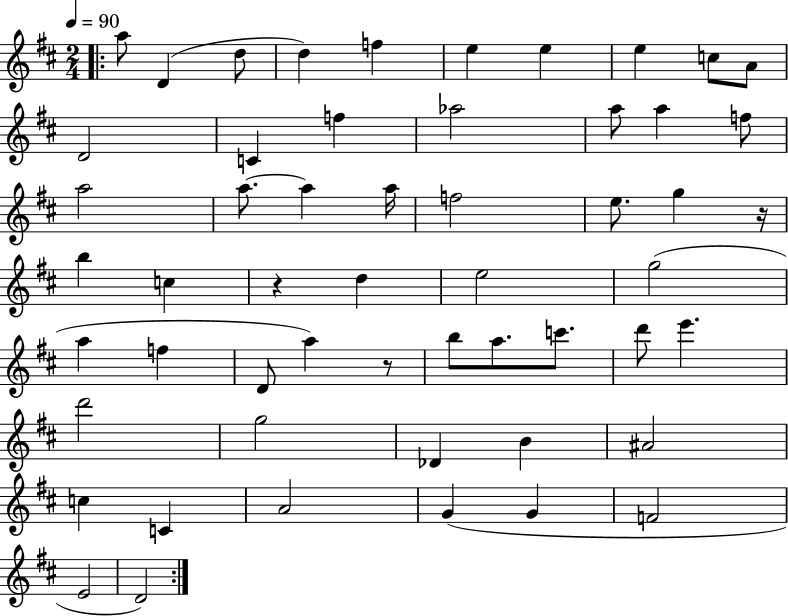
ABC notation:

X:1
T:
M:2/4
L:1/8
Q:1/4=90
K:D
|: a (D2 d | d2) =f2 | e2 e2 | e2 =c A |
D4 | =C2 =f2 | _a4 | a a2 =f |
a4 | a3/2- a2 a/2 | =f4 | e3/2 g2 z/2 |
b2 =c2 | z2 d2 | e4 | (g4 |
a2 =f2 | D a2) z | b a3/2 =c'3/2 | d' e'3 |
d'4 | g4 | _D2 B2 | ^A4 |
=c2 =C2 | A4 | (G2 G2 | =F4 |
E4 | D4) :|